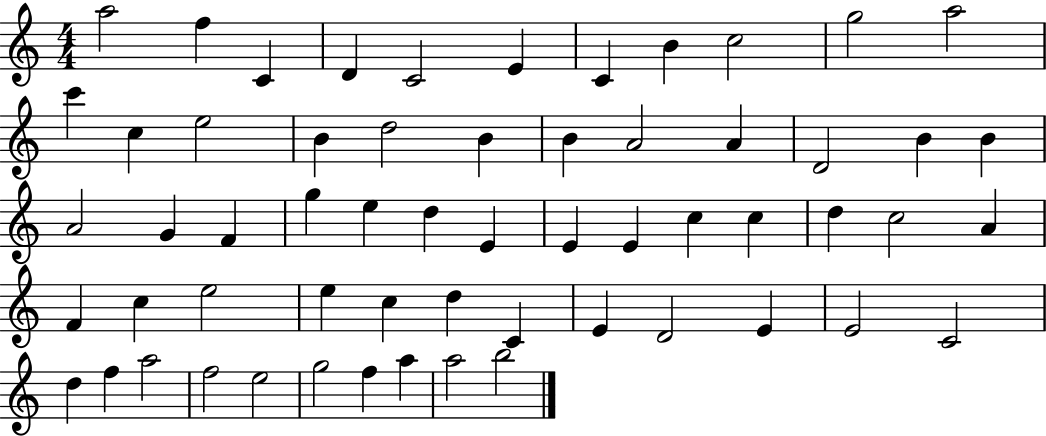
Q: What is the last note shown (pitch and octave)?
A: B5